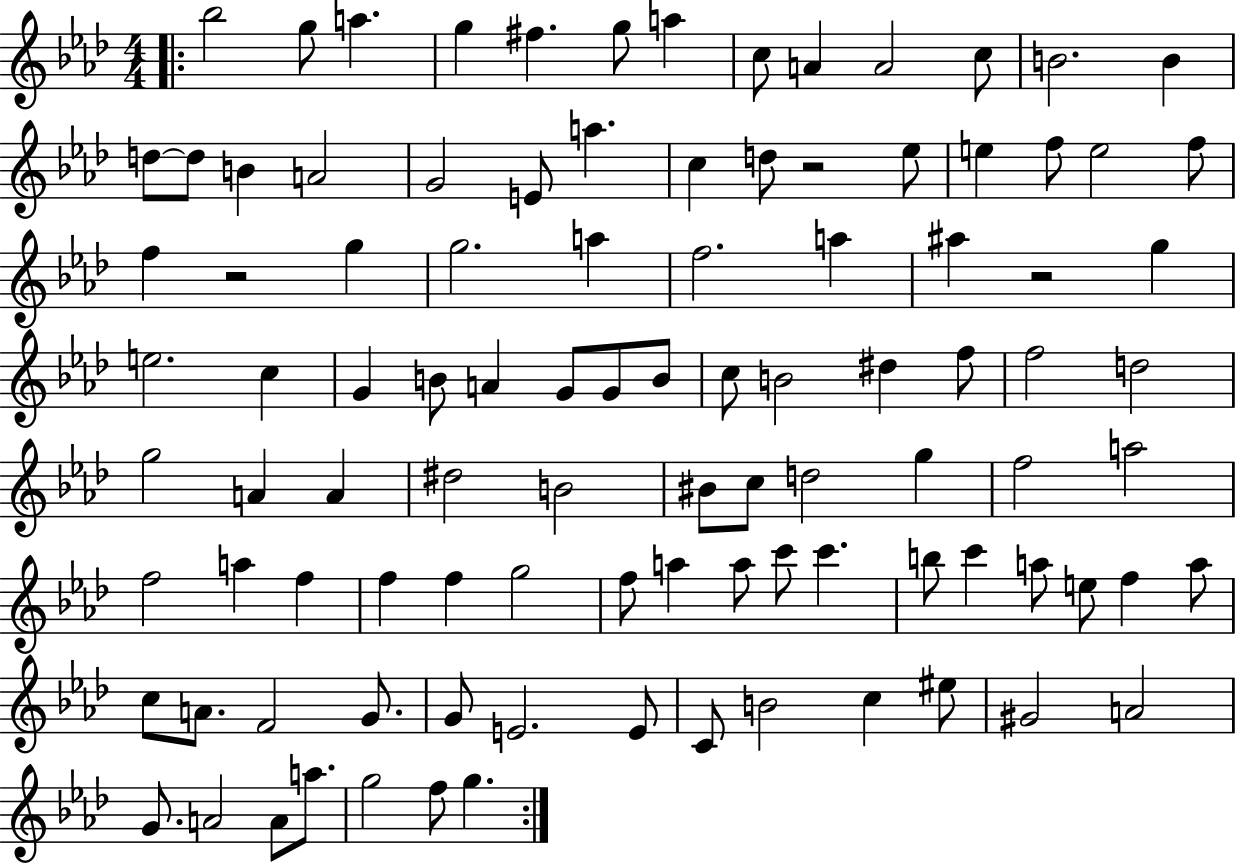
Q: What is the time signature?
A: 4/4